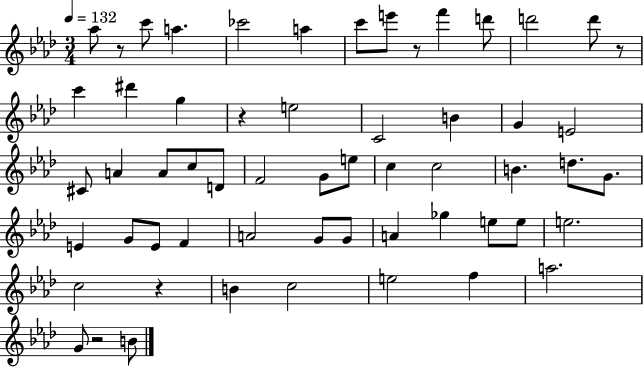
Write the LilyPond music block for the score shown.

{
  \clef treble
  \numericTimeSignature
  \time 3/4
  \key aes \major
  \tempo 4 = 132
  aes''8 r8 c'''8 a''4. | ces'''2 a''4 | c'''8 e'''8 r8 f'''4 d'''8 | d'''2 d'''8 r8 | \break c'''4 dis'''4 g''4 | r4 e''2 | c'2 b'4 | g'4 e'2 | \break cis'8 a'4 a'8 c''8 d'8 | f'2 g'8 e''8 | c''4 c''2 | b'4. d''8. g'8. | \break e'4 g'8 e'8 f'4 | a'2 g'8 g'8 | a'4 ges''4 e''8 e''8 | e''2. | \break c''2 r4 | b'4 c''2 | e''2 f''4 | a''2. | \break g'8 r2 b'8 | \bar "|."
}